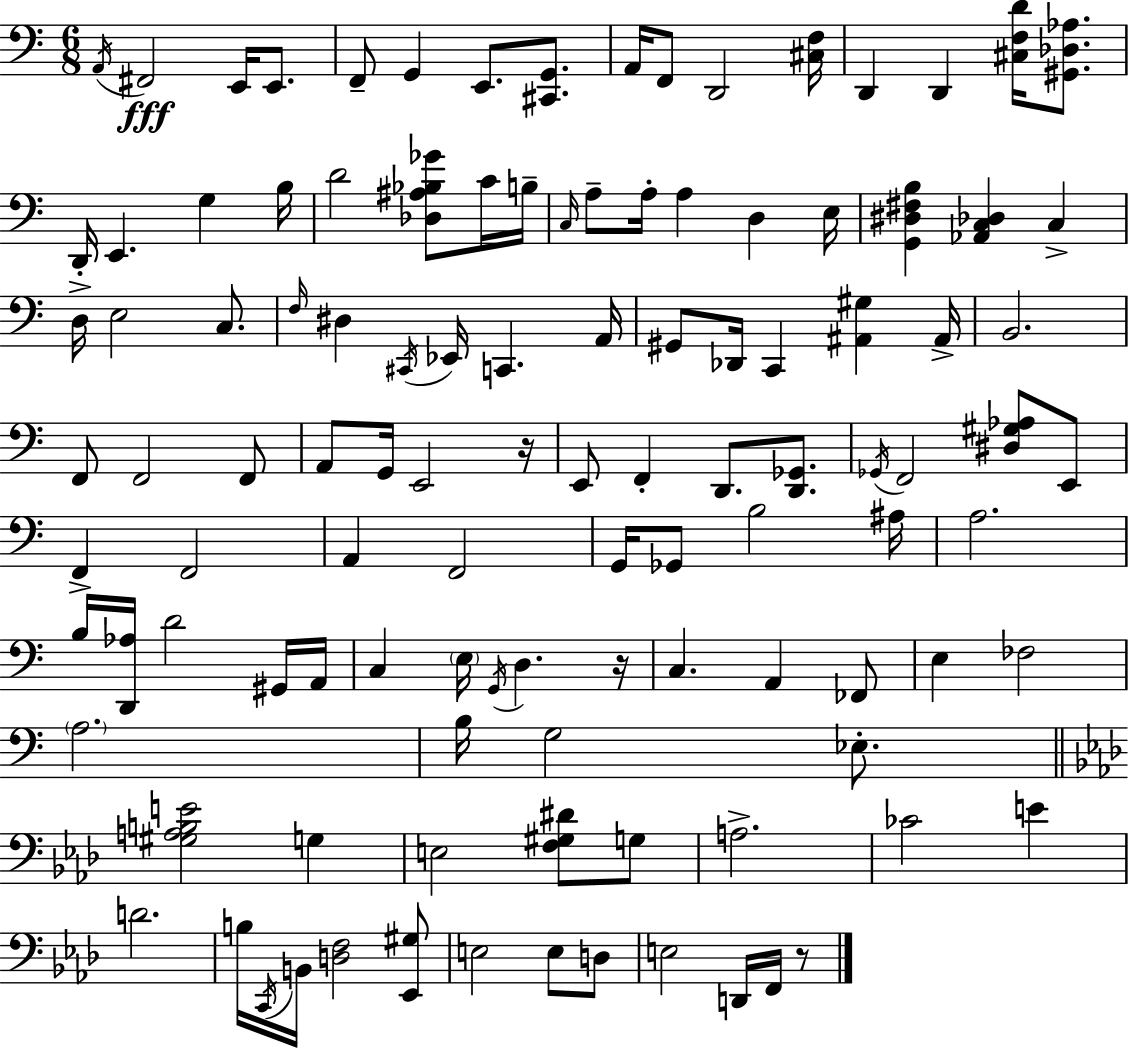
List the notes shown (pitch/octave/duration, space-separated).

{A2/s} F#2/h E2/s E2/e. F2/e G2/q E2/e. [C#2,G2]/e. A2/s F2/e D2/h [C#3,F3]/s D2/q D2/q [C#3,F3,D4]/s [G#2,Db3,Ab3]/e. D2/s E2/q. G3/q B3/s D4/h [Db3,A#3,Bb3,Gb4]/e C4/s B3/s {C3/s} A3/e A3/s A3/q D3/q E3/s [G2,D#3,F#3,B3]/q [Ab2,C3,Db3]/q C3/q D3/s E3/h C3/e. {F3/s} D#3/q {C#2/s} Eb2/s C2/q. A2/s G#2/e Db2/s C2/q [A#2,G#3]/q A#2/s B2/h. F2/e F2/h F2/e A2/e G2/s E2/h R/s E2/e F2/q D2/e. [D2,Gb2]/e. {Gb2/s} F2/h [D#3,G#3,Ab3]/e E2/e F2/q F2/h A2/q F2/h G2/s Gb2/e B3/h A#3/s A3/h. B3/s [D2,Ab3]/s D4/h G#2/s A2/s C3/q E3/s {G2/s} D3/q. R/s C3/q. A2/q Fb2/e E3/q Fb3/h A3/h. B3/s G3/h Eb3/e. [G#3,A3,B3,E4]/h G3/q E3/h [F3,G#3,D#4]/e G3/e A3/h. Cb4/h E4/q D4/h. B3/s {C2/s} B2/s [D3,F3]/h [Eb2,G#3]/e E3/h E3/e D3/e E3/h D2/s F2/s R/e